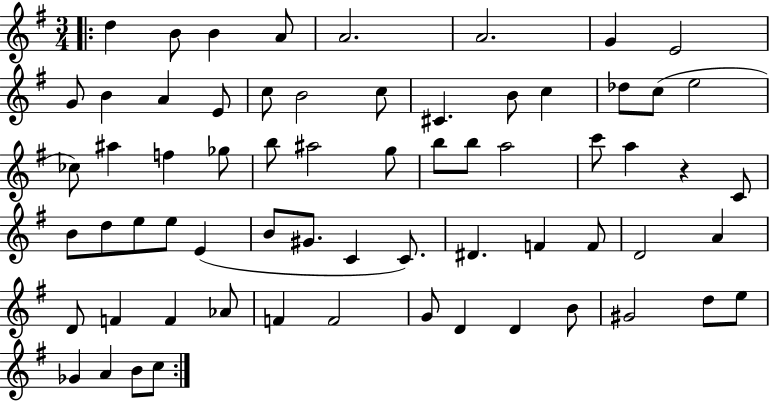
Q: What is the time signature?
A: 3/4